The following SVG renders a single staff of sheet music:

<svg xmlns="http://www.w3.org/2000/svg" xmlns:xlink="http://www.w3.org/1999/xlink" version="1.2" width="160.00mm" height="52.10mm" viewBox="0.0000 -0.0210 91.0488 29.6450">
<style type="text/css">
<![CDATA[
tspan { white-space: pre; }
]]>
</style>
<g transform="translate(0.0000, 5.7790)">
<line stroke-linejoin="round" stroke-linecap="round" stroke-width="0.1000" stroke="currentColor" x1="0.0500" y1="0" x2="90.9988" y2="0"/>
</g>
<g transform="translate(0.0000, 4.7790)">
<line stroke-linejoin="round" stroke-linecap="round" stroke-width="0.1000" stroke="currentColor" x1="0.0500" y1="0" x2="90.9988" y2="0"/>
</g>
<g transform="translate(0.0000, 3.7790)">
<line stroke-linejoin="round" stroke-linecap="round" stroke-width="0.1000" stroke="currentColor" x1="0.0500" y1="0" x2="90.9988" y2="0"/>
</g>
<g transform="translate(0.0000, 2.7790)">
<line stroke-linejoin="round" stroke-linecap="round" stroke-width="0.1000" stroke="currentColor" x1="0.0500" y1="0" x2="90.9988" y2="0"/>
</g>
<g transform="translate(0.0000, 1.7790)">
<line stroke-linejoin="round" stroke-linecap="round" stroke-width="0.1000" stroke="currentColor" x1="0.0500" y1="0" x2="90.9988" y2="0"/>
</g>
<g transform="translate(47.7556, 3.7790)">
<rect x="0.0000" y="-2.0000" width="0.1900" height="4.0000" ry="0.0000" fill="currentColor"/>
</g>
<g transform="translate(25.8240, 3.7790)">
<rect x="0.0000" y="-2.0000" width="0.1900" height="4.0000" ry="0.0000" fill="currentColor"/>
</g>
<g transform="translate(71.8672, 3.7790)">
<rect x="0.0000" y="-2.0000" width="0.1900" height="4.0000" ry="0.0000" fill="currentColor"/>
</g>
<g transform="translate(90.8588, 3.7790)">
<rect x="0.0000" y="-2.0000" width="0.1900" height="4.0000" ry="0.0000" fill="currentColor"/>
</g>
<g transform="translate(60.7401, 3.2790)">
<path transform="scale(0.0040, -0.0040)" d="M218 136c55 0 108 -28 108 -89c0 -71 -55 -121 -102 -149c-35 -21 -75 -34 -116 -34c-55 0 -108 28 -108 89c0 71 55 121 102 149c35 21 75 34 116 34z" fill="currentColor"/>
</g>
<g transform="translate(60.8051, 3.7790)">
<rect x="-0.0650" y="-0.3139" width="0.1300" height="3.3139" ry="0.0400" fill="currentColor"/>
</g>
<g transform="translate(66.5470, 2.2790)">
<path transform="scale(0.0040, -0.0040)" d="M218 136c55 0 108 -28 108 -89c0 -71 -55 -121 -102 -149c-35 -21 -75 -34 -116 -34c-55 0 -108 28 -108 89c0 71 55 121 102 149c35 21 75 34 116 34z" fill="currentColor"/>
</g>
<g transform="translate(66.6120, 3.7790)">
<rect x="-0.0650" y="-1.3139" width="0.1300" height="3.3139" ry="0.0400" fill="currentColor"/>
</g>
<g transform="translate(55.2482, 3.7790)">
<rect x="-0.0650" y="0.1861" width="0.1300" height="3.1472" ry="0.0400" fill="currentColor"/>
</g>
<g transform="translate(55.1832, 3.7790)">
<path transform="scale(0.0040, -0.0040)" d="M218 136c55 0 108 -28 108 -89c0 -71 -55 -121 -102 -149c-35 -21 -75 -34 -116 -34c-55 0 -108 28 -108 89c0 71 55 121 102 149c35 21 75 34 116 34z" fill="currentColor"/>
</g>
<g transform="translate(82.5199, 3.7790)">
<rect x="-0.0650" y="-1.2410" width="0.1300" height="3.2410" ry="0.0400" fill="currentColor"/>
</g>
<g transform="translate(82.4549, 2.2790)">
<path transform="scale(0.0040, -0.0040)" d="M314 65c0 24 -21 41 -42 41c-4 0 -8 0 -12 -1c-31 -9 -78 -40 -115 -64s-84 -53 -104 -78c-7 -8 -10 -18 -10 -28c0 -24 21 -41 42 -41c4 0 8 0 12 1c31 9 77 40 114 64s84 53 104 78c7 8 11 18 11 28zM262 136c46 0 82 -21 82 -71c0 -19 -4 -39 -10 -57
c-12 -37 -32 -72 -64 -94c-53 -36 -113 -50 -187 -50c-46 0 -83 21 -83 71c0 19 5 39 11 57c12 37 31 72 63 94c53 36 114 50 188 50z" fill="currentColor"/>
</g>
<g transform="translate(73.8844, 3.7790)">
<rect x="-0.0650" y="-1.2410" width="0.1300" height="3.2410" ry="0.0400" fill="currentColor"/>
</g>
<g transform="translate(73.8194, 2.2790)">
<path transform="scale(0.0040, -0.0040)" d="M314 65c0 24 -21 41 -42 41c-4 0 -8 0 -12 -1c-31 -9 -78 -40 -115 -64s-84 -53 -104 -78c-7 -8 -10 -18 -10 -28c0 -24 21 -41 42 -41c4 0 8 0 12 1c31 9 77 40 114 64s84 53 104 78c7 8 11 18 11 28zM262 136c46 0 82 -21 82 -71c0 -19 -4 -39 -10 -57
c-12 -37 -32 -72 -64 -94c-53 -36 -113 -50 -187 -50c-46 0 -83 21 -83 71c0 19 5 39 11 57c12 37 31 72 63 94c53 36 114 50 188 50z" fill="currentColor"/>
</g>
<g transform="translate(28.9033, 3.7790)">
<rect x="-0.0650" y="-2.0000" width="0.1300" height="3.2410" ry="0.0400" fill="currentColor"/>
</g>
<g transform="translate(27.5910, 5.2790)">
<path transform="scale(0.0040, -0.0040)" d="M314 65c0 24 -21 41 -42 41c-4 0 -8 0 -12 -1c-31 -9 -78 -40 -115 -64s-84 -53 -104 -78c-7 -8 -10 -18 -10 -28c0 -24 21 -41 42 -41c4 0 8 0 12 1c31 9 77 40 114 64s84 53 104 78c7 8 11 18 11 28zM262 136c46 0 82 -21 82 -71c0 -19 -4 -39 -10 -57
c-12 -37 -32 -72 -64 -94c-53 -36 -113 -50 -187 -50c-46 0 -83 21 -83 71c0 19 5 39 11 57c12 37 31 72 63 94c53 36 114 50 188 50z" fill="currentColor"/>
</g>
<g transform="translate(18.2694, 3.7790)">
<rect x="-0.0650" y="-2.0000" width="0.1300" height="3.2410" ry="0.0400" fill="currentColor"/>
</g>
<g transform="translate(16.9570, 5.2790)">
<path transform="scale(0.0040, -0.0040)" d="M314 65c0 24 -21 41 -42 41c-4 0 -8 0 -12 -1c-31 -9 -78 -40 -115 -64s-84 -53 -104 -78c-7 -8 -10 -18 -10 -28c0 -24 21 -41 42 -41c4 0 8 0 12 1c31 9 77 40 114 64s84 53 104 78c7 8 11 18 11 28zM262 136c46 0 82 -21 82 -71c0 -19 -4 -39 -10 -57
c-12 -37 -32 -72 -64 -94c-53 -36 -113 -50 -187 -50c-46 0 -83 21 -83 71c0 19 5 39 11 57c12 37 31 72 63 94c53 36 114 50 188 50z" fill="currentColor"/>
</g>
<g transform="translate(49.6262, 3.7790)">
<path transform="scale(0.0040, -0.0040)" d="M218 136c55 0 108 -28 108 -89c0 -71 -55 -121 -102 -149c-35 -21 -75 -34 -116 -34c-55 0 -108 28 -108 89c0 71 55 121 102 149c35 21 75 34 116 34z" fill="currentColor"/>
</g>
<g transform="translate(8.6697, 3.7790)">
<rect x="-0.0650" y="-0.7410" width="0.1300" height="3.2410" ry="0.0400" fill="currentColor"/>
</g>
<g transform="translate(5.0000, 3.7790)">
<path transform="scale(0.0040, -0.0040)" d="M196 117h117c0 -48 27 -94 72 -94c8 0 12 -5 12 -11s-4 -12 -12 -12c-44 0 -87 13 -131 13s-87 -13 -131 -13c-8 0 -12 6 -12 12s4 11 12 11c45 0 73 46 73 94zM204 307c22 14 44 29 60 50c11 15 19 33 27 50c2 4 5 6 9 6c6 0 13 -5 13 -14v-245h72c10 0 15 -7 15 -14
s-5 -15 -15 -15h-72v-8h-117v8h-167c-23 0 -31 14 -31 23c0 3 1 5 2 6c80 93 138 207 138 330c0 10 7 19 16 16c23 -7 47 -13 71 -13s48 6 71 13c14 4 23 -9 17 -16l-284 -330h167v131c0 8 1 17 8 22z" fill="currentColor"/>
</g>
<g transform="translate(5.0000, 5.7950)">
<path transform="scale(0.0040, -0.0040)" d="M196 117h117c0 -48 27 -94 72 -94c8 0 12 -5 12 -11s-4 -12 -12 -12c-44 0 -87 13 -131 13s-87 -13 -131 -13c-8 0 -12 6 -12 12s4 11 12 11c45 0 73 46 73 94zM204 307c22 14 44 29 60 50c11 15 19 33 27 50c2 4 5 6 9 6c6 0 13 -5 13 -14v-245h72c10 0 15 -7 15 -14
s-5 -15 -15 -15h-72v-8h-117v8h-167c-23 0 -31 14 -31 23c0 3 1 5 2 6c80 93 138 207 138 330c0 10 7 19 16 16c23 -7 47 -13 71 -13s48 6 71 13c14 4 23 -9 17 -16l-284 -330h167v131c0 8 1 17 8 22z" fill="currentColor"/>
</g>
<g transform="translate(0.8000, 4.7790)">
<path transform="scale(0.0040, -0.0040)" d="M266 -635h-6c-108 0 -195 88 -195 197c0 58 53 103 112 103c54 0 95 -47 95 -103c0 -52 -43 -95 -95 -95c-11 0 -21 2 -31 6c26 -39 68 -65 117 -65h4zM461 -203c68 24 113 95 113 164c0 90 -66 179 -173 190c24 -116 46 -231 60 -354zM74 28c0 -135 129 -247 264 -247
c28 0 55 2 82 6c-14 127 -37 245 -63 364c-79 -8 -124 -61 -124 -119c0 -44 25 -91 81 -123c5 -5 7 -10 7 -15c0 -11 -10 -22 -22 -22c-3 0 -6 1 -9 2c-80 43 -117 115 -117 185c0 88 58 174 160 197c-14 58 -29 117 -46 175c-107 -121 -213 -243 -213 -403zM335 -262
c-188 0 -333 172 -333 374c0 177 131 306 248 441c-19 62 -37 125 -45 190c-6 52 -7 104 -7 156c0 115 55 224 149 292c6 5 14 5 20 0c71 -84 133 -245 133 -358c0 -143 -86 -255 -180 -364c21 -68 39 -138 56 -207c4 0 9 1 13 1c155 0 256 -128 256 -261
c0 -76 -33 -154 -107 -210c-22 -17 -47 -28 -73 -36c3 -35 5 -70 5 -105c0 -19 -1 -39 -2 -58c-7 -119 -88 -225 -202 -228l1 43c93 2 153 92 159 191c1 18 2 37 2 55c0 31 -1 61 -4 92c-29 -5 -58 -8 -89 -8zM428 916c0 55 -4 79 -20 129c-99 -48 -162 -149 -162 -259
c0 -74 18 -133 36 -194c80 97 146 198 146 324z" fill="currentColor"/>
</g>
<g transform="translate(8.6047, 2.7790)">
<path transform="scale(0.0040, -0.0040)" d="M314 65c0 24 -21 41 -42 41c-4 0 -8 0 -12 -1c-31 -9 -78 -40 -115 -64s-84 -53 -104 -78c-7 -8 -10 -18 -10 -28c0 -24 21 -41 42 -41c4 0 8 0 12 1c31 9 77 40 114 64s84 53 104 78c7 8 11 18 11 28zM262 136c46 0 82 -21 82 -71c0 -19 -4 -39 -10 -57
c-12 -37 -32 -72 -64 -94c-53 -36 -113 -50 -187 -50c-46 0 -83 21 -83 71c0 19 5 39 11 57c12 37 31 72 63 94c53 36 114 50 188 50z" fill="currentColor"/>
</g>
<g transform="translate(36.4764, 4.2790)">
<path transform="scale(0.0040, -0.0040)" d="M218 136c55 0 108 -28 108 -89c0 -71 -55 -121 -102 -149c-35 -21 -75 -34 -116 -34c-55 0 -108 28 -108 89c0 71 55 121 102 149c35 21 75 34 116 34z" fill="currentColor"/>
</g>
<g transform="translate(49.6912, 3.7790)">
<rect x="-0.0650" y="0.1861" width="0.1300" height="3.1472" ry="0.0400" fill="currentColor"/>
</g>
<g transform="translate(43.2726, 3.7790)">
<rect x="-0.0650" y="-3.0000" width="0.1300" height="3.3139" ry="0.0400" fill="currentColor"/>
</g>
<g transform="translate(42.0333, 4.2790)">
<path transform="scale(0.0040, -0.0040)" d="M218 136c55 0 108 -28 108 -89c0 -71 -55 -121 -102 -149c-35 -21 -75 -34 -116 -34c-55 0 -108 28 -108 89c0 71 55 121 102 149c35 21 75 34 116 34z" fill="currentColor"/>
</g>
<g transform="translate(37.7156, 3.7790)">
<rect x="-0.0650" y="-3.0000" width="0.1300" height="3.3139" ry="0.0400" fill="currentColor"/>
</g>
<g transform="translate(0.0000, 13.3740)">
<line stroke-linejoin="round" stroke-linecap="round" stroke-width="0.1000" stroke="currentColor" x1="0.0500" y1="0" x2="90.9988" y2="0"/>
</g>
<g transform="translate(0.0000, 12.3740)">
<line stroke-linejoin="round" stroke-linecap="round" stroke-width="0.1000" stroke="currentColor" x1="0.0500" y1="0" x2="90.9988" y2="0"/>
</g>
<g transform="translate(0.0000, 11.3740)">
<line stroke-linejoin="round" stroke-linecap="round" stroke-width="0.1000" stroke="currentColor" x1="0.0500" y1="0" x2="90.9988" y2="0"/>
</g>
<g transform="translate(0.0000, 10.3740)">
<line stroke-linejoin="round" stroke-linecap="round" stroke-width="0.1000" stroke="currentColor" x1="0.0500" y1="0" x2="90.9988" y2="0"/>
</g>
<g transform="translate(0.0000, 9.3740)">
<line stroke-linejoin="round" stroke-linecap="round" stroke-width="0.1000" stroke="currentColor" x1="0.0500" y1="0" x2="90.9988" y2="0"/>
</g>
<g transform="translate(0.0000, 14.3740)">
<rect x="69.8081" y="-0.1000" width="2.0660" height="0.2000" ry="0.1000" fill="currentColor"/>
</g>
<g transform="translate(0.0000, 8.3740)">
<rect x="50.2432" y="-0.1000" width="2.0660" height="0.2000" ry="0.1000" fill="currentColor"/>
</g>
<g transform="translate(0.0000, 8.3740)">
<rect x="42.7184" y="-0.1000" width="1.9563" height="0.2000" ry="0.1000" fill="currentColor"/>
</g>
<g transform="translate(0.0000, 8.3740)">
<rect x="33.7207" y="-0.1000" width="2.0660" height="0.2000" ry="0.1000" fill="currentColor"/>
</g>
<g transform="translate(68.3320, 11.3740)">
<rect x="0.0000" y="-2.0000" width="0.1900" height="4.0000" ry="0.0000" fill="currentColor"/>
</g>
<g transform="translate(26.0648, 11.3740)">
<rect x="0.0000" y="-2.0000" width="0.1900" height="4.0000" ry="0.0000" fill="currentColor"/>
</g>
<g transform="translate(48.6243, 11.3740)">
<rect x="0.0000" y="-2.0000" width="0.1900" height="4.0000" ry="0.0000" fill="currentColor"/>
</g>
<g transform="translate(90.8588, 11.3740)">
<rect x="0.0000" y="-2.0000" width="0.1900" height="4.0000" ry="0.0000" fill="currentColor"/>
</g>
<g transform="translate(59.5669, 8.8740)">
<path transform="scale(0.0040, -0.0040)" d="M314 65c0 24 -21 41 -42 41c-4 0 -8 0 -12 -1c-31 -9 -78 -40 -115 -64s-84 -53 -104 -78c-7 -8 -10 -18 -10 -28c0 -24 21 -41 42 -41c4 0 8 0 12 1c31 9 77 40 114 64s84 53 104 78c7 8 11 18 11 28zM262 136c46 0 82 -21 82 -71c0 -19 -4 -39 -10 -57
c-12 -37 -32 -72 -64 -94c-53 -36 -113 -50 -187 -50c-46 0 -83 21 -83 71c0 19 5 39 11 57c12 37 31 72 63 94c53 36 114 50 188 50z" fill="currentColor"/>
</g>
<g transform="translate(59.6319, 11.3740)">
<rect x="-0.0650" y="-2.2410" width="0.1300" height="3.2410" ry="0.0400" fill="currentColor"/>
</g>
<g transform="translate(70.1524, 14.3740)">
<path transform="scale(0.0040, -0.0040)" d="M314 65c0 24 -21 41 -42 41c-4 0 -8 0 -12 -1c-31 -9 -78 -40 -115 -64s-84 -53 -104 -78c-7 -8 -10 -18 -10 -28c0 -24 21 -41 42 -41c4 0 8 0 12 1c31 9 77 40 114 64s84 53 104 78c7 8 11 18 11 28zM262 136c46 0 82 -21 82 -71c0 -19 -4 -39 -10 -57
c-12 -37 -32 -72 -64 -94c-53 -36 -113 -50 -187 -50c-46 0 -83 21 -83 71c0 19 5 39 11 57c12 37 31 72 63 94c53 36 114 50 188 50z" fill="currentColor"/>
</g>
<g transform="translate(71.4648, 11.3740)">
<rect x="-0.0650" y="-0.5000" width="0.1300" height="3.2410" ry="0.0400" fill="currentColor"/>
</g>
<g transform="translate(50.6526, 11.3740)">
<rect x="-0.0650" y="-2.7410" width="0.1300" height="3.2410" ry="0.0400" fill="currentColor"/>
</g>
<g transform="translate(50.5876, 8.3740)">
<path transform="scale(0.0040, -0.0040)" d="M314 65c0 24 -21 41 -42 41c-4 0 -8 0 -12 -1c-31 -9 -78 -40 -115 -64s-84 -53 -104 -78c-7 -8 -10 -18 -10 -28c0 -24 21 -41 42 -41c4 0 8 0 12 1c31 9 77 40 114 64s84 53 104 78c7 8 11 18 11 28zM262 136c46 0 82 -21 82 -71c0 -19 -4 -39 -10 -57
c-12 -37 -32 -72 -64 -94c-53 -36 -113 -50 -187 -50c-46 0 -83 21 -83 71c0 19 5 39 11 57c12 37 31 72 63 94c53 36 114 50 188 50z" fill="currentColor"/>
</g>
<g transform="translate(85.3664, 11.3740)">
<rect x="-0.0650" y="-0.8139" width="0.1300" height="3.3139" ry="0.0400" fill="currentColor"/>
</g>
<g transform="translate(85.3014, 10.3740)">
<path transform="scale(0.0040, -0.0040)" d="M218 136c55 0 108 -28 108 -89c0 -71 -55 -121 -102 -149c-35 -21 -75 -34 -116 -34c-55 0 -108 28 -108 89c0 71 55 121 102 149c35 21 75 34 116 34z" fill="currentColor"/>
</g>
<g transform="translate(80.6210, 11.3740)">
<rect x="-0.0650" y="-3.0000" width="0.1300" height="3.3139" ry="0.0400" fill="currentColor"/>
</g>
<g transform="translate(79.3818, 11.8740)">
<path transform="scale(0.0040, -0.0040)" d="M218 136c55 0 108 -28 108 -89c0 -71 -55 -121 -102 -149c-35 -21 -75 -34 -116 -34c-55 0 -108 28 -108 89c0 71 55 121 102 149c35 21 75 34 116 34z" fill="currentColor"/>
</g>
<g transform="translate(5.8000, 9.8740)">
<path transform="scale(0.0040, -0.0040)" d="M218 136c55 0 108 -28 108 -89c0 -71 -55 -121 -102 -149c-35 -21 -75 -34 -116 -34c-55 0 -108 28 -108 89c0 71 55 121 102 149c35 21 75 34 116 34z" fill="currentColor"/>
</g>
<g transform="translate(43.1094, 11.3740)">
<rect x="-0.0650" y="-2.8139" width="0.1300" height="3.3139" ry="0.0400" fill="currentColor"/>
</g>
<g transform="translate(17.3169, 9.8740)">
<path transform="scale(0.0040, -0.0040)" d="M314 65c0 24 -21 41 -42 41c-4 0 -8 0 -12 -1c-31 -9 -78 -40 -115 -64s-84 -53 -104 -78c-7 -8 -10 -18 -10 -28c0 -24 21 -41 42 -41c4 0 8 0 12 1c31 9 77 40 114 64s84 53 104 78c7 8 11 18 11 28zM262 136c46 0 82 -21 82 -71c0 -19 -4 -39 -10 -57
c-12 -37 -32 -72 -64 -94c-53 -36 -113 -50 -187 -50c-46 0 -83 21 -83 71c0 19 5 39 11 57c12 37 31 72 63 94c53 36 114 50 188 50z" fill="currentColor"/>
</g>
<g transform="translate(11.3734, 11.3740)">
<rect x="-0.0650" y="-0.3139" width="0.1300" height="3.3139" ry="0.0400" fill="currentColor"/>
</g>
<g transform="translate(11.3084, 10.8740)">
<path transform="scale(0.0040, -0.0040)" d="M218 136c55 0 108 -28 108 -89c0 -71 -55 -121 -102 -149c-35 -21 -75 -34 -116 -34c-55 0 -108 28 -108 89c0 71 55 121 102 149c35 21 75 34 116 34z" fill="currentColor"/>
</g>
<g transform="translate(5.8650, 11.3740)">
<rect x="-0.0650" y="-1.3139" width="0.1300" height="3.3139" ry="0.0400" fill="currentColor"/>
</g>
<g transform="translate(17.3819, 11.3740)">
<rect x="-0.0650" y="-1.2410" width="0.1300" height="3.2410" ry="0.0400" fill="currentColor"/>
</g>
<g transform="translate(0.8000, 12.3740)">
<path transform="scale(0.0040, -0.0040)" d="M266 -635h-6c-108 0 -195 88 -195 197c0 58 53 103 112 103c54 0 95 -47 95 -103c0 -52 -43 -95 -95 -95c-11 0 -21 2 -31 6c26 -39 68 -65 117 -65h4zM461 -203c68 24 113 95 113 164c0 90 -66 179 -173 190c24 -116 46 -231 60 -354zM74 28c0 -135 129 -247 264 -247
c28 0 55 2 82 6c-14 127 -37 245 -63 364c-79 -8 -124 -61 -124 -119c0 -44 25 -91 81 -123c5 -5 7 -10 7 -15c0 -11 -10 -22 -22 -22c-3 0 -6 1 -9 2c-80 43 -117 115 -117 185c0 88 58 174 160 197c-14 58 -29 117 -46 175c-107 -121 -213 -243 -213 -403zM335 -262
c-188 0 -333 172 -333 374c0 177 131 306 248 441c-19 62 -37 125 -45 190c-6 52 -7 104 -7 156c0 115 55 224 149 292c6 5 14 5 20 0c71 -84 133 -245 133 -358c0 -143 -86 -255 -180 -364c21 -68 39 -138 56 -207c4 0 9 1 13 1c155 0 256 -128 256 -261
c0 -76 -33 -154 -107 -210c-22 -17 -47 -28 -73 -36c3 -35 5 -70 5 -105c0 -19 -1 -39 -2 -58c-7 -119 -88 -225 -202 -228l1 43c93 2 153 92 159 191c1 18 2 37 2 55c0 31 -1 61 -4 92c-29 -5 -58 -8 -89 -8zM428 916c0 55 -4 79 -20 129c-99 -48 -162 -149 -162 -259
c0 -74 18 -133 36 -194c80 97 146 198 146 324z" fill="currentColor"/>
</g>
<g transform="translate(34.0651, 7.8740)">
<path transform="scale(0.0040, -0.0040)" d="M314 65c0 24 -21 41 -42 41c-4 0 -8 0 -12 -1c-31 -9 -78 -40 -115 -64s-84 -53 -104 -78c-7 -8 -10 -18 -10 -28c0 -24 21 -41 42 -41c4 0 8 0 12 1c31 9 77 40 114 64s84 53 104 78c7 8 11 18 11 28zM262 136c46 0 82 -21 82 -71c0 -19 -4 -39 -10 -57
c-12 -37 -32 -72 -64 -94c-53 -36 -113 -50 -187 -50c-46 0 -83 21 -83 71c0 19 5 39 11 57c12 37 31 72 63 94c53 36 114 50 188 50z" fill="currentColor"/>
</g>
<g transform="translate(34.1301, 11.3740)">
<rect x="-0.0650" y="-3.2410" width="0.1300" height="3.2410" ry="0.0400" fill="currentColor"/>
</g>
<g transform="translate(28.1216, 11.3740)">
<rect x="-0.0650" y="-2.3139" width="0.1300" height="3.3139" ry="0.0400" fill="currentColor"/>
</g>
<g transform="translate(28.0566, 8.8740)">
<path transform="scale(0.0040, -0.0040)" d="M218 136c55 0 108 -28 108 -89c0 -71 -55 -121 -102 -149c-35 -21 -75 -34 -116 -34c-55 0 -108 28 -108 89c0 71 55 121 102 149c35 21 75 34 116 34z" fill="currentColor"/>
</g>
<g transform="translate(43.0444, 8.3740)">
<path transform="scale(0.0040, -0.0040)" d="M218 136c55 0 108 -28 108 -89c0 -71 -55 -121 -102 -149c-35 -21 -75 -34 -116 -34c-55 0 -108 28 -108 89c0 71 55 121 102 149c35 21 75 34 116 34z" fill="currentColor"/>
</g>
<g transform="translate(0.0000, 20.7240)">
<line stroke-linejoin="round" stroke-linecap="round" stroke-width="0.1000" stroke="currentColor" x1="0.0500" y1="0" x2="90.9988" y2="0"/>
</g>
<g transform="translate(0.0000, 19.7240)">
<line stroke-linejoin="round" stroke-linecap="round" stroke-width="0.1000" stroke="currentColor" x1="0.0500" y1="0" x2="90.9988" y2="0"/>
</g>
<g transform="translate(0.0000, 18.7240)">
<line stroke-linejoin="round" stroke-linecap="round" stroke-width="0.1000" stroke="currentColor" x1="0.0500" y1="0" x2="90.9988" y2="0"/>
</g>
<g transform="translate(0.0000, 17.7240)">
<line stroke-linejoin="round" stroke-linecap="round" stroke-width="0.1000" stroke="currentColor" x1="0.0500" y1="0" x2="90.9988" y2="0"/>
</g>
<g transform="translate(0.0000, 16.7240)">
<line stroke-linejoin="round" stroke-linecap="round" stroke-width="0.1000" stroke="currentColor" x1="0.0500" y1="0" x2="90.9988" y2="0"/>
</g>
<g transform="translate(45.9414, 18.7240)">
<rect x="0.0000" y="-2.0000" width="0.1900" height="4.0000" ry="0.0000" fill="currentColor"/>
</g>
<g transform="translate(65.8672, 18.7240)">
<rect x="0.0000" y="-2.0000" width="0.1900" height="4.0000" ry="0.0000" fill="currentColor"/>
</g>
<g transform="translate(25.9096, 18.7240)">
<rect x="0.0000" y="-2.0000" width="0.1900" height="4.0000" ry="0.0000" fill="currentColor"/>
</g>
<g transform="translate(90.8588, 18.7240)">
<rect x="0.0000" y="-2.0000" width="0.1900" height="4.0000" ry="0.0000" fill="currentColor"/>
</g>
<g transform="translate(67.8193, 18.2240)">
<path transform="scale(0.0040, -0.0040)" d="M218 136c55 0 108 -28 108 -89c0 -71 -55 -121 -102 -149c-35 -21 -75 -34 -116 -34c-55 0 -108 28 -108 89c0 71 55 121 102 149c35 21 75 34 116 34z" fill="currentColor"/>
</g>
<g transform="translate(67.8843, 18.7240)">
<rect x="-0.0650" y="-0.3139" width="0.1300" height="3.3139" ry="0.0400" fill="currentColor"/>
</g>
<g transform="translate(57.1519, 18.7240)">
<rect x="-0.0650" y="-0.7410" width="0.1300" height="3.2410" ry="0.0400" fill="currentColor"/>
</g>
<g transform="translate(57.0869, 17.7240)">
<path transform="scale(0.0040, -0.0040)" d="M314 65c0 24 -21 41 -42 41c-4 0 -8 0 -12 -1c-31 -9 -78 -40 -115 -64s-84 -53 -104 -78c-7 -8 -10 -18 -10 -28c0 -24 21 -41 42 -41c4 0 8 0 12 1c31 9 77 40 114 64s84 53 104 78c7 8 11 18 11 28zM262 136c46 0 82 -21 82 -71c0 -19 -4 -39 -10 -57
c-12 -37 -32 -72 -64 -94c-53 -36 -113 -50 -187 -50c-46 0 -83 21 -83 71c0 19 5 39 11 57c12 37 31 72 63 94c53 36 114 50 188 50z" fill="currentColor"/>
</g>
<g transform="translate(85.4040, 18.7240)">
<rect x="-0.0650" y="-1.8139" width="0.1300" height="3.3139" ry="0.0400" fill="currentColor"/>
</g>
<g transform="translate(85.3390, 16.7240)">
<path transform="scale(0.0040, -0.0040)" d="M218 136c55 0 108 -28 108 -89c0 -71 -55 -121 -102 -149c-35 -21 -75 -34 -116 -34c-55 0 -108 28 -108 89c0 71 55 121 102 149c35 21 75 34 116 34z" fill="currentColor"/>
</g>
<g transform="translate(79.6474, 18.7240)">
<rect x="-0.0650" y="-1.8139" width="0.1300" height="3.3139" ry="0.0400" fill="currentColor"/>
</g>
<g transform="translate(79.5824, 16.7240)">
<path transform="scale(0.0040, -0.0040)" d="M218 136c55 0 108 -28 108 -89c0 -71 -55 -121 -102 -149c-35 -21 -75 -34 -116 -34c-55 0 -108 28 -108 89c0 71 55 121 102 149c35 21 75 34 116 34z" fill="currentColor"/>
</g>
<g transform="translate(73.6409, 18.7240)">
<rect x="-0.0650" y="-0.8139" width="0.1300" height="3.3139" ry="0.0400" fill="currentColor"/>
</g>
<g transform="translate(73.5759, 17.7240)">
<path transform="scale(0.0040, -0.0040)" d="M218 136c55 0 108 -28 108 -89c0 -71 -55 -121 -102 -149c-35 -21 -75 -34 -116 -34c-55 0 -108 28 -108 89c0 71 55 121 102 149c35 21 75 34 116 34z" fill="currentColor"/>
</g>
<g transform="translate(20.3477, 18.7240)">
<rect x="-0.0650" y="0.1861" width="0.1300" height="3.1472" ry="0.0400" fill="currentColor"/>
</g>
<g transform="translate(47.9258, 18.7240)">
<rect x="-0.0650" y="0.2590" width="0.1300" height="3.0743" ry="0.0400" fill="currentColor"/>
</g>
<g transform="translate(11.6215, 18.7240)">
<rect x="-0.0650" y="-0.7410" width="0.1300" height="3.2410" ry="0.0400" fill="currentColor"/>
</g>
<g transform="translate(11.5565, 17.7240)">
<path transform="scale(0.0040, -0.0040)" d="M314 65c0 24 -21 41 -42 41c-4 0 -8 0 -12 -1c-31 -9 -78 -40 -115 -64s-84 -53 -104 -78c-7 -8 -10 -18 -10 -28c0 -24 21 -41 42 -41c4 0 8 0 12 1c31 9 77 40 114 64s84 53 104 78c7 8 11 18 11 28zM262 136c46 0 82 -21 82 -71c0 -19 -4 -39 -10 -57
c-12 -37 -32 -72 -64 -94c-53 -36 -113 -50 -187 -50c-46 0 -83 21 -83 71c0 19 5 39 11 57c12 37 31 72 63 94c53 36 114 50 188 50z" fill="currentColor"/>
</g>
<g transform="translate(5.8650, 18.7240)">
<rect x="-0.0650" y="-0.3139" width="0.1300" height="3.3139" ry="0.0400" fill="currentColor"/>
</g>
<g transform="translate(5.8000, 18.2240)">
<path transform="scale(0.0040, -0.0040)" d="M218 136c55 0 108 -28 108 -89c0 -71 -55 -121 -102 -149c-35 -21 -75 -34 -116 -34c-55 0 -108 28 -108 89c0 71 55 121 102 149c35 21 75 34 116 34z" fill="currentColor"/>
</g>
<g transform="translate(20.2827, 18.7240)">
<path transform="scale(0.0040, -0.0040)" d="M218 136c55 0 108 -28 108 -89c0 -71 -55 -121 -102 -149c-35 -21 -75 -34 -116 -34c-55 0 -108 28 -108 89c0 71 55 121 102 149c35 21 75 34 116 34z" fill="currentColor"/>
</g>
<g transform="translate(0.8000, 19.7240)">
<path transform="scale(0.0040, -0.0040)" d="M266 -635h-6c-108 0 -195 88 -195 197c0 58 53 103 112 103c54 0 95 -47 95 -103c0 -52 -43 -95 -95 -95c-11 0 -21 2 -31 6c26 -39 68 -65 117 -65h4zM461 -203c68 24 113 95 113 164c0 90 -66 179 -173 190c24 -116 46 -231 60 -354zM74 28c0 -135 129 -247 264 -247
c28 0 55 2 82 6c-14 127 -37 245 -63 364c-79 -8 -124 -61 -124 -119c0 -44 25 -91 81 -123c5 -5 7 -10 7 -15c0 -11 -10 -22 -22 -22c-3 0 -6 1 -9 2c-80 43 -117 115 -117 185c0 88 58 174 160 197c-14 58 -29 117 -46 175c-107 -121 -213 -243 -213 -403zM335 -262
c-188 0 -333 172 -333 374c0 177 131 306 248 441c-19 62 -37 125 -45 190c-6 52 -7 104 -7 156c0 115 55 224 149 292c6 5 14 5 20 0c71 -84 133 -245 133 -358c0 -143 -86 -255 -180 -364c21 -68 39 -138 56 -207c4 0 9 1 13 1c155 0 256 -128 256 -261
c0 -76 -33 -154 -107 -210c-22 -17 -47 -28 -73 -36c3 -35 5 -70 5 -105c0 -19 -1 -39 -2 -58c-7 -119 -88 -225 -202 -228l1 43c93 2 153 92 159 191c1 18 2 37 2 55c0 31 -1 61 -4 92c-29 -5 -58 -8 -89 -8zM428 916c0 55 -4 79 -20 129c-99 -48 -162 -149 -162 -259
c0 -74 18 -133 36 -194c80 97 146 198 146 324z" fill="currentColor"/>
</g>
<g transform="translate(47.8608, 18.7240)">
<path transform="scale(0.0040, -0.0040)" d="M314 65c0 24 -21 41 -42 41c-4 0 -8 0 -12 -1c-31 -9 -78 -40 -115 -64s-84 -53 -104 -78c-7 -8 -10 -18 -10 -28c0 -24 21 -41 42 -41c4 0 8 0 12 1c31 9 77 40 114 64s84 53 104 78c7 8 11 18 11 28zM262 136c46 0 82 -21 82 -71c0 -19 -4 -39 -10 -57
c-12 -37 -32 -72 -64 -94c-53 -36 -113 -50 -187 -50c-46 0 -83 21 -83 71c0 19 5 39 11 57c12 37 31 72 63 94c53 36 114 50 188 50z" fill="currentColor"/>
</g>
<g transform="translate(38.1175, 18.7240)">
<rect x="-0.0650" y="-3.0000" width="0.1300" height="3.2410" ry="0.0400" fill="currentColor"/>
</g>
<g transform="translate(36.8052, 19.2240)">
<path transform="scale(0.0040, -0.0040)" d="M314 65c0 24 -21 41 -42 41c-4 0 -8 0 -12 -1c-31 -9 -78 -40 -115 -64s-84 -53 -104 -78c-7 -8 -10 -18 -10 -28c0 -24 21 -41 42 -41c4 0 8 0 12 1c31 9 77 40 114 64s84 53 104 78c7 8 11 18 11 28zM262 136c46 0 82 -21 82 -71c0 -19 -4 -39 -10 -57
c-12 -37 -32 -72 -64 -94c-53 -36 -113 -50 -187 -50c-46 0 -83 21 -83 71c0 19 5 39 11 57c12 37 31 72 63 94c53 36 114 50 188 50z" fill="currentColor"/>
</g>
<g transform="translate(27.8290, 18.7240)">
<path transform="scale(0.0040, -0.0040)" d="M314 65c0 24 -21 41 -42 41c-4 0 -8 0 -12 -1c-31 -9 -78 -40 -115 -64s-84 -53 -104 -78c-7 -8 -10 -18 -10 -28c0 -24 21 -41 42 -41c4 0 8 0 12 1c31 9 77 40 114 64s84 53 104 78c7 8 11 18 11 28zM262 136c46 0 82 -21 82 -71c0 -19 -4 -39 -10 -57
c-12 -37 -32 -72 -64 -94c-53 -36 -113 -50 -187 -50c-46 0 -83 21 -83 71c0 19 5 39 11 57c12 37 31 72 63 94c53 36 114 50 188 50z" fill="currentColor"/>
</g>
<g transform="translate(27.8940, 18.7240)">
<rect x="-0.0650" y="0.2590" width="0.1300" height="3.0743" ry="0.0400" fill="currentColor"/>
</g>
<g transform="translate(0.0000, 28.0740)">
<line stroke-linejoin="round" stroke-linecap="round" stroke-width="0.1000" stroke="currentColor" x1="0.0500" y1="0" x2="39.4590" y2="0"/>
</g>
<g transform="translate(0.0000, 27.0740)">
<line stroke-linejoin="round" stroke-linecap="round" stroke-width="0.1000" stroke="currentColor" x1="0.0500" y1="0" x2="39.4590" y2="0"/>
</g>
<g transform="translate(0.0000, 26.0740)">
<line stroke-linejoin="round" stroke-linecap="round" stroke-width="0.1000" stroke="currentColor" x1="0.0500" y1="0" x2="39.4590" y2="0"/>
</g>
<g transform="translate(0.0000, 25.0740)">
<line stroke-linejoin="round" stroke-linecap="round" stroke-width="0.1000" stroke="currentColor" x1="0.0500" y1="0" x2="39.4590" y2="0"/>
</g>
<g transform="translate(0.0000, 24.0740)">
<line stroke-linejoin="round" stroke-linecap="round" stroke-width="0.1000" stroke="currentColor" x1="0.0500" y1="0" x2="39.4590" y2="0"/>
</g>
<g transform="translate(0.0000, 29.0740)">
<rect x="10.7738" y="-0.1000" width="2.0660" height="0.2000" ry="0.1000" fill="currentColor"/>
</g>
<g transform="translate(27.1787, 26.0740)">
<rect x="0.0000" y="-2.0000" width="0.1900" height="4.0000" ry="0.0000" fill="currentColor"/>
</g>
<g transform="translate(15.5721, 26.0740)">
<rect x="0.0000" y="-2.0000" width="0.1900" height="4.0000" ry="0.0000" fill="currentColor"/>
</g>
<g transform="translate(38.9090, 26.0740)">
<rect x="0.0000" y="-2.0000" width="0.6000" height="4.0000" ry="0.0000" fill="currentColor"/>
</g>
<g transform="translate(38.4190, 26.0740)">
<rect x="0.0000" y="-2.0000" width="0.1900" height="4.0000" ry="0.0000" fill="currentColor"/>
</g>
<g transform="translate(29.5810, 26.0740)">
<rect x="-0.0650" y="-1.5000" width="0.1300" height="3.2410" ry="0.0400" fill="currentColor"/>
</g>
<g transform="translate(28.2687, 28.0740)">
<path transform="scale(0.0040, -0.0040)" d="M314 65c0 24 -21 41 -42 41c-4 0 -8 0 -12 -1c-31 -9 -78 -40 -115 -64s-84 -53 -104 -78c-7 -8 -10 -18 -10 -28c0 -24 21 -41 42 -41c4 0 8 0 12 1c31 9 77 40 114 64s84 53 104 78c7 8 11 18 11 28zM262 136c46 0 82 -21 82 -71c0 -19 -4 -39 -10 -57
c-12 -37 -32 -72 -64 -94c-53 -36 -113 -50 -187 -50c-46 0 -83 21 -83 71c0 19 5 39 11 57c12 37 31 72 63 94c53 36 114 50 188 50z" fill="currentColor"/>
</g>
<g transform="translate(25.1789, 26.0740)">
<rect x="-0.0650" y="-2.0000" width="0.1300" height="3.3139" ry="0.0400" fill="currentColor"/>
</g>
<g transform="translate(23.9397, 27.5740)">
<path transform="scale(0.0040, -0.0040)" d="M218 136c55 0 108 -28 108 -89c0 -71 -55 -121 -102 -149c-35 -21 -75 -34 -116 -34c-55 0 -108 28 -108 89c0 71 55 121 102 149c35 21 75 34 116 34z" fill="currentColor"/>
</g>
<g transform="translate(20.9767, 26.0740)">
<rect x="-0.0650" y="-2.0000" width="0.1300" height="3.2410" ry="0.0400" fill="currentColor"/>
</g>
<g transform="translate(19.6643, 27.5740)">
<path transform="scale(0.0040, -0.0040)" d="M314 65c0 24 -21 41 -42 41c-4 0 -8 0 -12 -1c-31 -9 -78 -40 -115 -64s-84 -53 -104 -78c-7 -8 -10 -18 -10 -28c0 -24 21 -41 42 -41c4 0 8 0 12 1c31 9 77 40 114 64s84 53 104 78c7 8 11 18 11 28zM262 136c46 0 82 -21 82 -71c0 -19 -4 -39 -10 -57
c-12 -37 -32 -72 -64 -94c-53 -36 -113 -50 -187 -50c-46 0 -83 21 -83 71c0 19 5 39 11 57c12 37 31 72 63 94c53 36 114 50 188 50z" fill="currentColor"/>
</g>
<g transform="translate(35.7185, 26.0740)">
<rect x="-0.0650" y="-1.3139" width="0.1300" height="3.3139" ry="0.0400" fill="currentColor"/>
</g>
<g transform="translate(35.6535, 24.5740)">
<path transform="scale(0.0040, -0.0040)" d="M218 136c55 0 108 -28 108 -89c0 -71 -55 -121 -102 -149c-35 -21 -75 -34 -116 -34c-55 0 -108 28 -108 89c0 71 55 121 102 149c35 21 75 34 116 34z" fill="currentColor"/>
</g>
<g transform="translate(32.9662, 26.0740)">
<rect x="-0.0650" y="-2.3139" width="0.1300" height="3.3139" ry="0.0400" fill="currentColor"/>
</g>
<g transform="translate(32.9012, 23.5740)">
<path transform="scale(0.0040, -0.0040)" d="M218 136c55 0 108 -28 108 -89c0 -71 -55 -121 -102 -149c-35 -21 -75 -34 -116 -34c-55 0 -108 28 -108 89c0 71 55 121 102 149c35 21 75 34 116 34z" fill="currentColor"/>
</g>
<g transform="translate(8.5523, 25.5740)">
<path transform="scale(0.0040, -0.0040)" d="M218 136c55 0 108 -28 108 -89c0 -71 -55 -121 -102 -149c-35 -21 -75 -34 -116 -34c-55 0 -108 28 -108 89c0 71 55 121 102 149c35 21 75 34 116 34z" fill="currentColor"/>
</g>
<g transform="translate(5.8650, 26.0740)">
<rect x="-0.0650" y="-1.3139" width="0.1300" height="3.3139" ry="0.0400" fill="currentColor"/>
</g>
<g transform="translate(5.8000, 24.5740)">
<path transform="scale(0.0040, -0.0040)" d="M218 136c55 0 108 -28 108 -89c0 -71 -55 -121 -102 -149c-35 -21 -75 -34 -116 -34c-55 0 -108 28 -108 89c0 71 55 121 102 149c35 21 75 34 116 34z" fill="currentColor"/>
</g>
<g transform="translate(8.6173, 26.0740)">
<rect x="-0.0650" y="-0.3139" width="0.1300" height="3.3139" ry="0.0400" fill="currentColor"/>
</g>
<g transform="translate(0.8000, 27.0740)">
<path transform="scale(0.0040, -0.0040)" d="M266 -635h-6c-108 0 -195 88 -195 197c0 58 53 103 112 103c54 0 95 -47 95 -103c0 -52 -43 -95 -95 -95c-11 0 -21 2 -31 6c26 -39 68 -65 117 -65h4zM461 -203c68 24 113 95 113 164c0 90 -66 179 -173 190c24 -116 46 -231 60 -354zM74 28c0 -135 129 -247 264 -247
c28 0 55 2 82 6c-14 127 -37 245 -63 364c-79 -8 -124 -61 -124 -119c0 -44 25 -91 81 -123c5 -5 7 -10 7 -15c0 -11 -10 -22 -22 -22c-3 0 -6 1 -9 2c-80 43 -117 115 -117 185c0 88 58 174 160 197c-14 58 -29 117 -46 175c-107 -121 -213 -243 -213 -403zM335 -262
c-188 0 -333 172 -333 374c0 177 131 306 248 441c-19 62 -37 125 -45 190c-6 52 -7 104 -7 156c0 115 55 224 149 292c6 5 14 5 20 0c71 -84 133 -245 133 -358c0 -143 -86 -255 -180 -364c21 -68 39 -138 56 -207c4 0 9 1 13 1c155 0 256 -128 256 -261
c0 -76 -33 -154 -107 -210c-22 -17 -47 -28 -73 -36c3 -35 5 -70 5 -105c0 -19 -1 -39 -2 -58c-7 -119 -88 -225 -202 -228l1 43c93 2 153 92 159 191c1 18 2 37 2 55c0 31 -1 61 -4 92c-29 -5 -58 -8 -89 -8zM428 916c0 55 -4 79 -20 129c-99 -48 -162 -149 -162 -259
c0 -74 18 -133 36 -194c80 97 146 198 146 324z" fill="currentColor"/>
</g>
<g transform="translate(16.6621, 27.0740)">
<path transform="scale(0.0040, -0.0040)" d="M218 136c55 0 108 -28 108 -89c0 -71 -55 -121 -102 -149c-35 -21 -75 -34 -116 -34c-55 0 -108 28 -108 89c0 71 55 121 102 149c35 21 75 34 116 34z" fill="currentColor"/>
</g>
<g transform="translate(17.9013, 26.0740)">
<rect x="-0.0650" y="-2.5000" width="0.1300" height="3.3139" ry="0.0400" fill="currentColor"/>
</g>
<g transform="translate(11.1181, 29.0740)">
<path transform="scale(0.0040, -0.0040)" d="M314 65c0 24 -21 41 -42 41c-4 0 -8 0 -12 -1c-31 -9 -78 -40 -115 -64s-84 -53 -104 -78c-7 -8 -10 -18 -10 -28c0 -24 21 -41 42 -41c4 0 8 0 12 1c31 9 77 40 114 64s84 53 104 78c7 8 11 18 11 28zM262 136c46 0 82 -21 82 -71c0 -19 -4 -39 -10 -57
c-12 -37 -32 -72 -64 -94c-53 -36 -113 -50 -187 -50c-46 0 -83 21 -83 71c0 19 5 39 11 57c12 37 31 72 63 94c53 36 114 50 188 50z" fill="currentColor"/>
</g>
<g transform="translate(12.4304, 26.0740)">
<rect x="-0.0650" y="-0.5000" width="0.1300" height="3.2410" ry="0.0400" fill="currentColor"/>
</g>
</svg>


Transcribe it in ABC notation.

X:1
T:
M:4/4
L:1/8
K:C
d4 F4 | F4 A2 A2 | B2 B2 c2 e2 | e4 e4 |
e2 c2 e4 | g2 b4 a2 | a4 g4 | C4 A2 d2 |
c2 d4 B2 | B4 A4 | B4 d4 | c2 d2 f2 f2 |
e2 c2 C4 | G2 F4 F2 | E4 g2 e2 |]